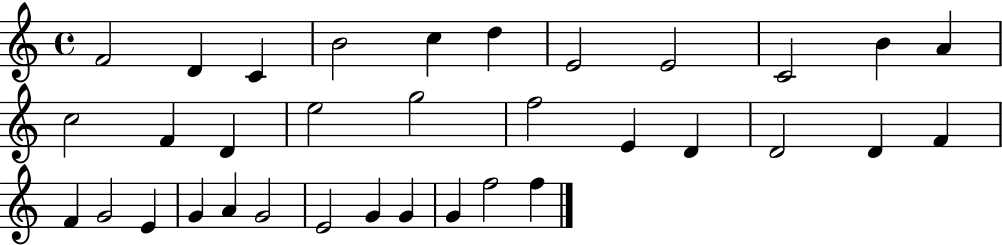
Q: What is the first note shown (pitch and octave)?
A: F4